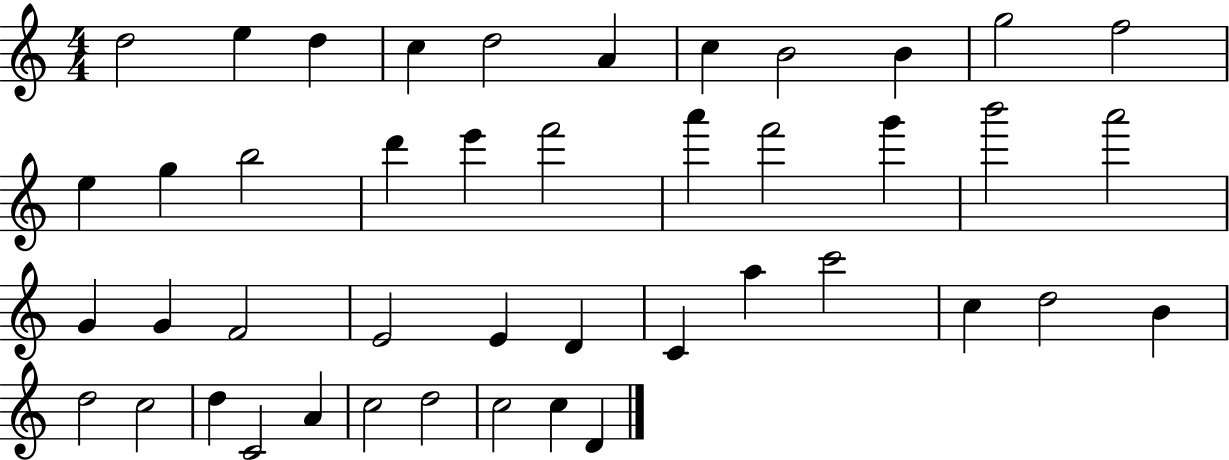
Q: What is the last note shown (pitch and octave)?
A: D4